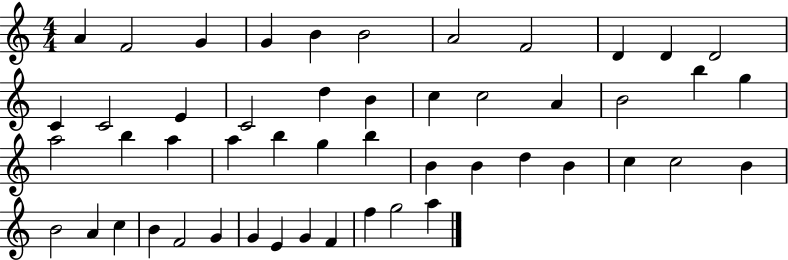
A4/q F4/h G4/q G4/q B4/q B4/h A4/h F4/h D4/q D4/q D4/h C4/q C4/h E4/q C4/h D5/q B4/q C5/q C5/h A4/q B4/h B5/q G5/q A5/h B5/q A5/q A5/q B5/q G5/q B5/q B4/q B4/q D5/q B4/q C5/q C5/h B4/q B4/h A4/q C5/q B4/q F4/h G4/q G4/q E4/q G4/q F4/q F5/q G5/h A5/q